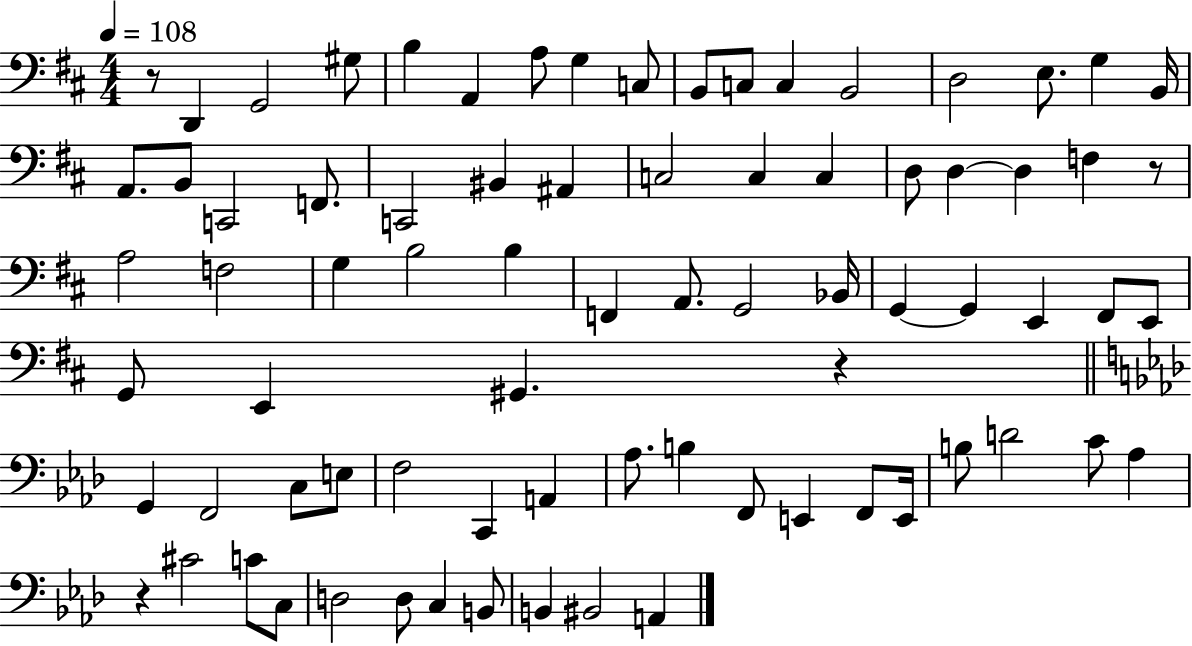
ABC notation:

X:1
T:
M:4/4
L:1/8
Q:1/4=108
K:D clef=bass
z D,,2 G,,4 ^G, | B,2 A,,2 A, G,2 =C, | B,, =C, =C,2 B,,4 | D,4 E,3/2 G,2 B,,/2 |
A,,3/2 B,, =C,,4 =F,,3/2 | =C,,4 ^B,,2 ^A,,2 | =C,4 =C,2 =C,2 | D, D,2- D,2 =F,2 z |
A,4 =F,4 | G,2 B,4 B,2 | =F,,2 A,,3/2 G,,4 _B,,/2 | G,,2- G,,2 E,,2 F,, E,, |
G,, E,,2 ^G,,3 z2 ||
K:Fm clef=bass
G,,2 F,,4 C, =E, | F,4 C,,2 =A,,2 | A,3/2 =B,2 F,, =E,,2 F,, =E,,/2 | =B, =D4 C A,2 |
z2 ^C4 =C =C, | =D,4 =D, C,2 =B,, | =B,,2 ^B,,4 =A,,2 |]